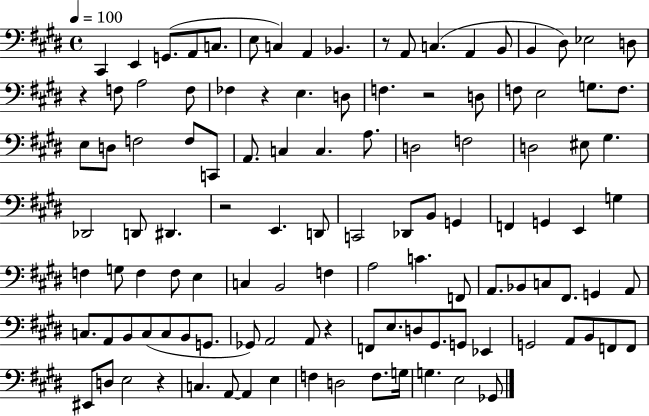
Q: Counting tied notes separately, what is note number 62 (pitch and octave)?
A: C3